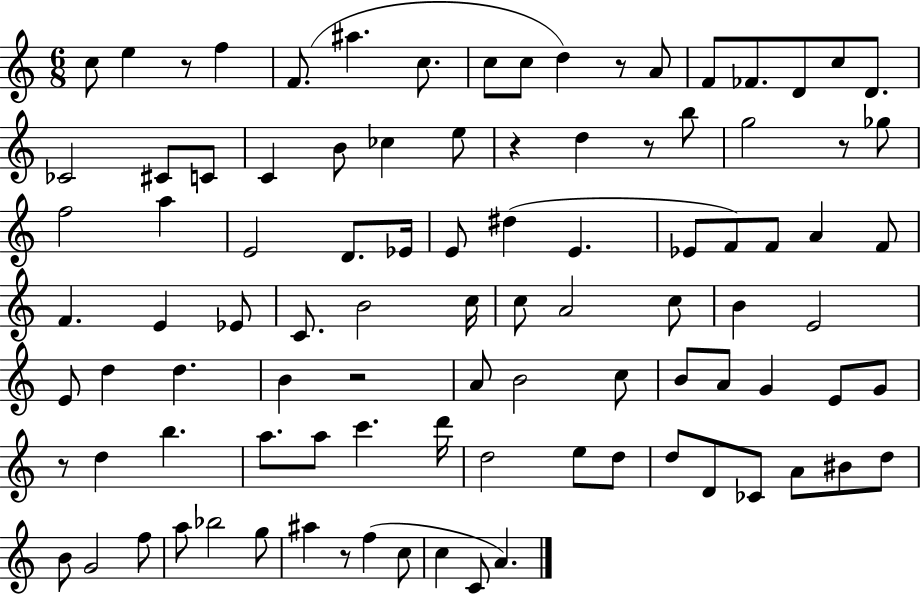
{
  \clef treble
  \numericTimeSignature
  \time 6/8
  \key c \major
  c''8 e''4 r8 f''4 | f'8.( ais''4. c''8. | c''8 c''8 d''4) r8 a'8 | f'8 fes'8. d'8 c''8 d'8. | \break ces'2 cis'8 c'8 | c'4 b'8 ces''4 e''8 | r4 d''4 r8 b''8 | g''2 r8 ges''8 | \break f''2 a''4 | e'2 d'8. ees'16 | e'8 dis''4( e'4. | ees'8 f'8) f'8 a'4 f'8 | \break f'4. e'4 ees'8 | c'8. b'2 c''16 | c''8 a'2 c''8 | b'4 e'2 | \break e'8 d''4 d''4. | b'4 r2 | a'8 b'2 c''8 | b'8 a'8 g'4 e'8 g'8 | \break r8 d''4 b''4. | a''8. a''8 c'''4. d'''16 | d''2 e''8 d''8 | d''8 d'8 ces'8 a'8 bis'8 d''8 | \break b'8 g'2 f''8 | a''8 bes''2 g''8 | ais''4 r8 f''4( c''8 | c''4 c'8 a'4.) | \break \bar "|."
}